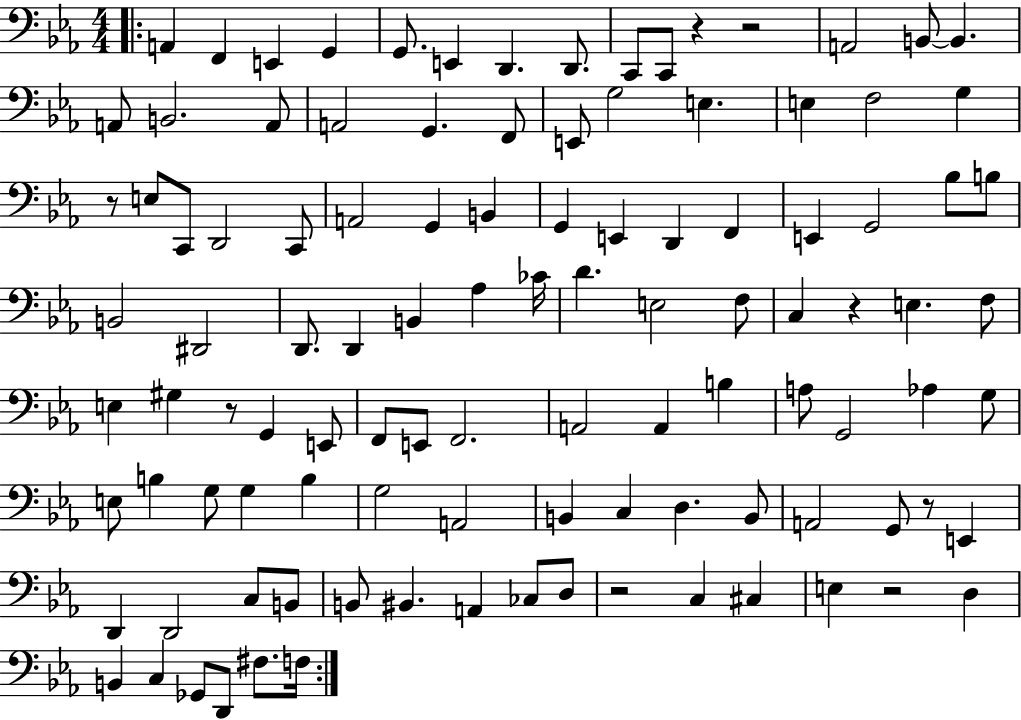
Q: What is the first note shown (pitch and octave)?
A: A2